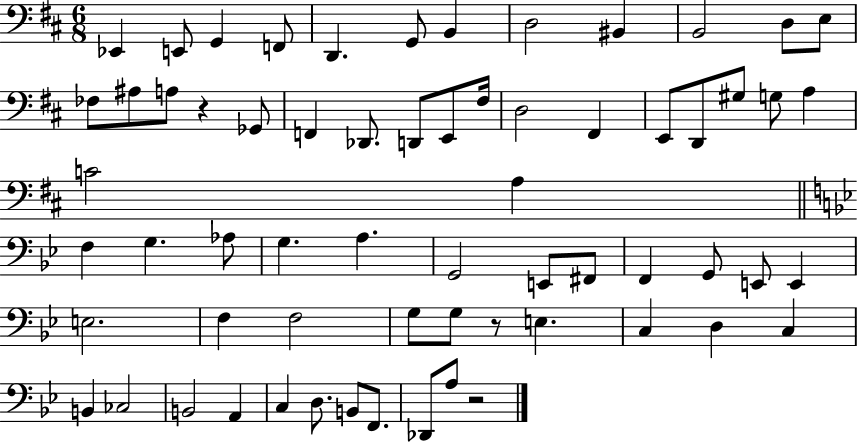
{
  \clef bass
  \numericTimeSignature
  \time 6/8
  \key d \major
  ees,4 e,8 g,4 f,8 | d,4. g,8 b,4 | d2 bis,4 | b,2 d8 e8 | \break fes8 ais8 a8 r4 ges,8 | f,4 des,8. d,8 e,8 fis16 | d2 fis,4 | e,8 d,8 gis8 g8 a4 | \break c'2 a4 | \bar "||" \break \key bes \major f4 g4. aes8 | g4. a4. | g,2 e,8 fis,8 | f,4 g,8 e,8 e,4 | \break e2. | f4 f2 | g8 g8 r8 e4. | c4 d4 c4 | \break b,4 ces2 | b,2 a,4 | c4 d8. b,8 f,8. | des,8 a8 r2 | \break \bar "|."
}